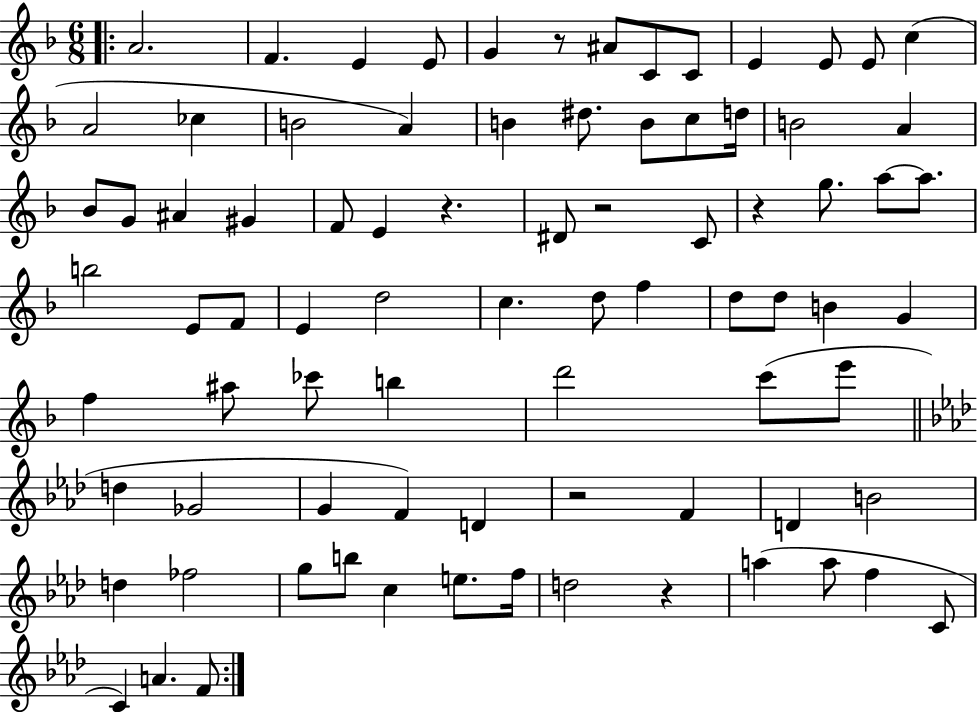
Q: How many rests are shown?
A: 6